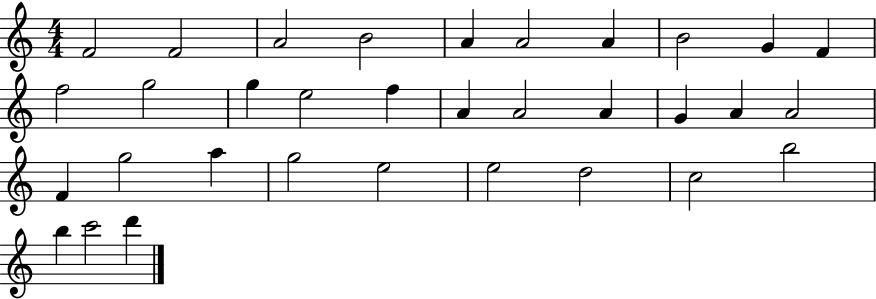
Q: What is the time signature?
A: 4/4